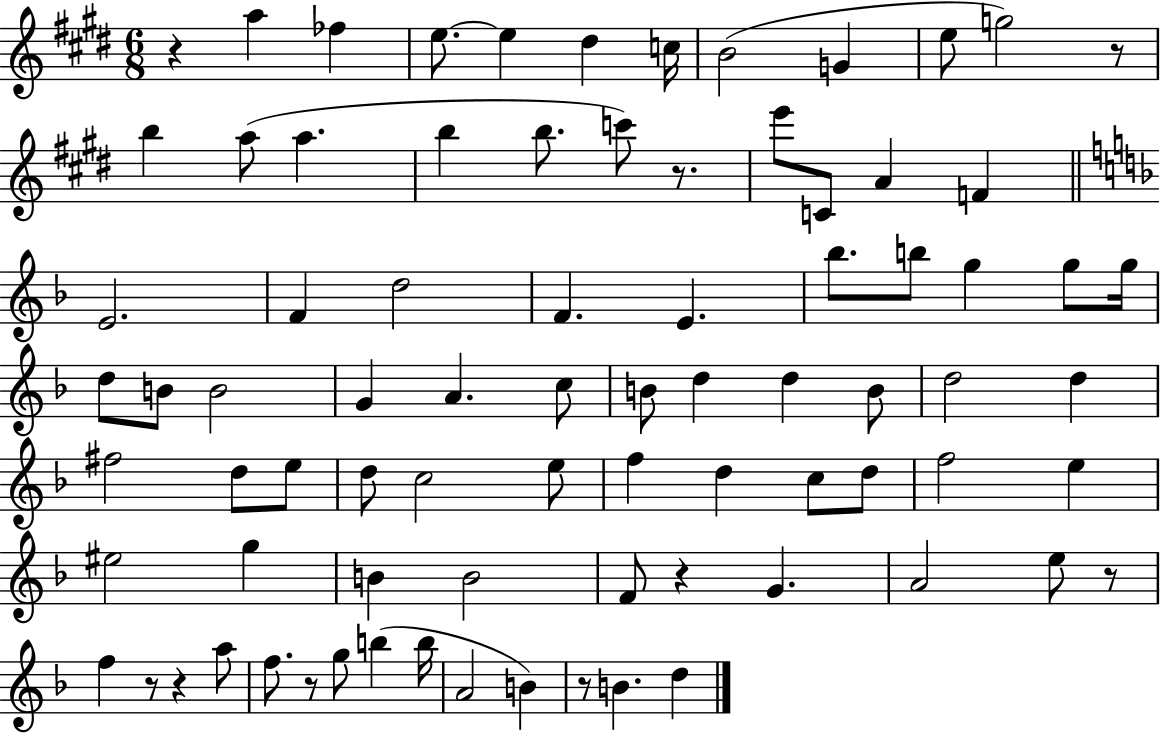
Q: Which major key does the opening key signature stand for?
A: E major